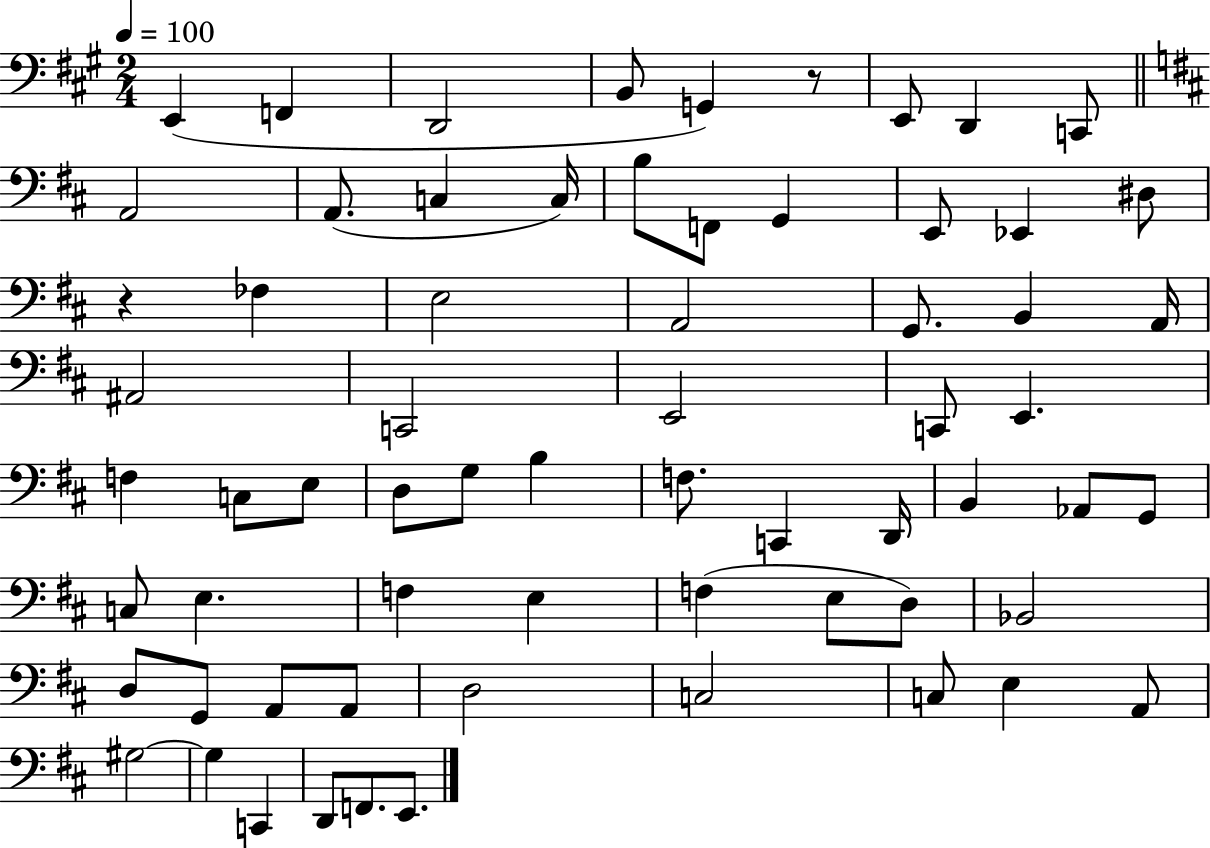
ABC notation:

X:1
T:
M:2/4
L:1/8
Q:1/4=100
K:A clef=bass
(E,,2 =F,,2 | D,,4 | B,, =G,,2) z | E,, D,,2 =C,, ||
K:D clef=bass
A,,4 | (A,,3/2 =C,2 =C,/2) | B, =F,, G,,2 | E,, _E,,2 ^D, |
z2 _F,2 | E,4 | A,,4 | G,,3/2 B,,2 A,,/2 |
^A,,4 | =C,,4 | E,,4 | =C,, E,,3 |
=F,2 =C, E, | D, G, B,2 | =F,3/2 =C,,2 D,,/2 | B,,2 _A,, G,, |
=C, E,3 | =F,2 E,2 | (=F,2 E, D,) | _B,,4 |
D, G,, A,, A,, | D,4 | =C,4 | =C, E,2 A,, |
^G,4- | ^G,2 =C,,2 | D,, =F,,3/2 E,,3/2 |]